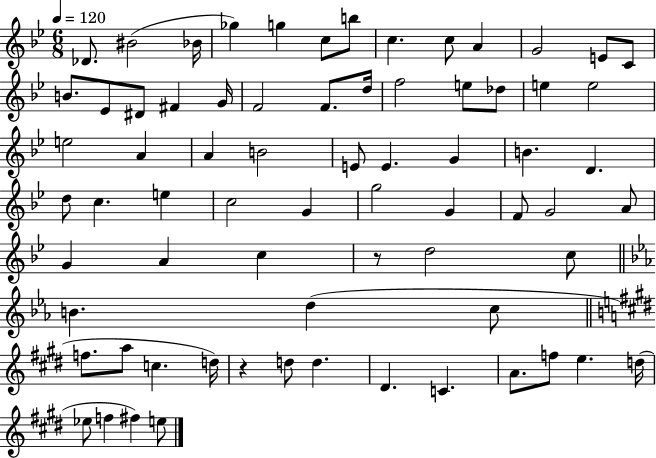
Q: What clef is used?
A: treble